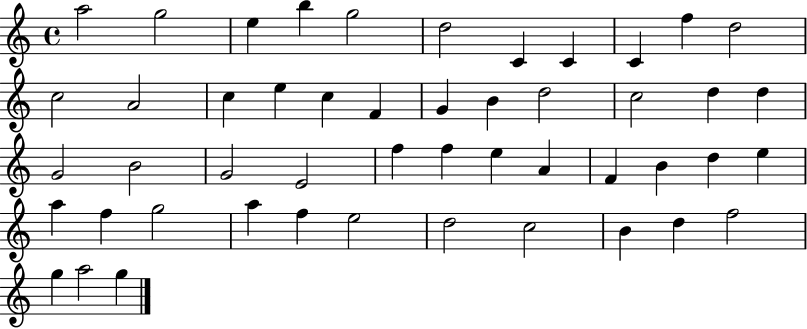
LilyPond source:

{
  \clef treble
  \time 4/4
  \defaultTimeSignature
  \key c \major
  a''2 g''2 | e''4 b''4 g''2 | d''2 c'4 c'4 | c'4 f''4 d''2 | \break c''2 a'2 | c''4 e''4 c''4 f'4 | g'4 b'4 d''2 | c''2 d''4 d''4 | \break g'2 b'2 | g'2 e'2 | f''4 f''4 e''4 a'4 | f'4 b'4 d''4 e''4 | \break a''4 f''4 g''2 | a''4 f''4 e''2 | d''2 c''2 | b'4 d''4 f''2 | \break g''4 a''2 g''4 | \bar "|."
}